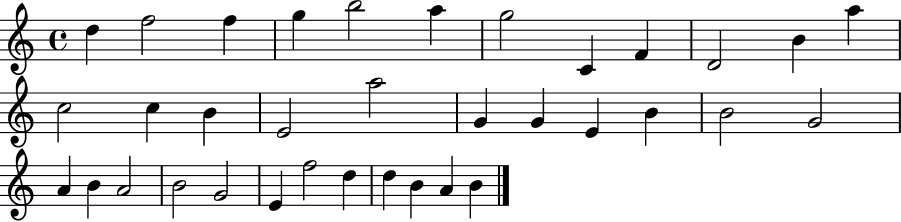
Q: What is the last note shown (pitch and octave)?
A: B4